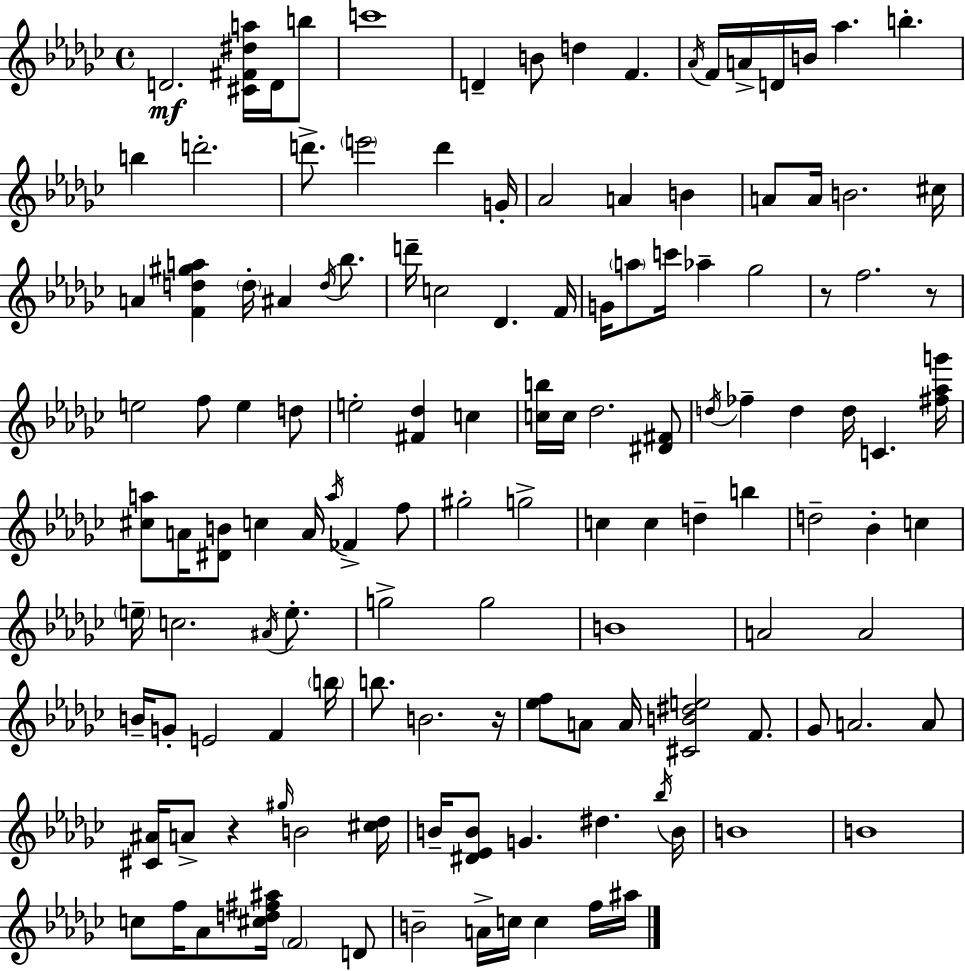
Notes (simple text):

D4/h. [C#4,F#4,D#5,A5]/s D4/s B5/e C6/w D4/q B4/e D5/q F4/q. {Ab4/s} F4/s A4/s D4/s B4/s Ab5/q. B5/q. B5/q D6/h. D6/e. E6/h D6/q G4/s Ab4/h A4/q B4/q A4/e A4/s B4/h. C#5/s A4/q [F4,D5,G#5,A5]/q D5/s A#4/q {D5/s} Bb5/e. D6/s C5/h Db4/q. F4/s G4/s A5/e C6/s Ab5/q Gb5/h R/e F5/h. R/e E5/h F5/e E5/q D5/e E5/h [F#4,Db5]/q C5/q [C5,B5]/s C5/s Db5/h. [D#4,F#4]/e {D5/s} Fb5/q D5/q D5/s C4/q. [F#5,Ab5,G6]/s [C#5,A5]/e A4/s [D#4,B4]/e C5/q A4/s {A5/s} Fb4/q F5/e G#5/h G5/h C5/q C5/q D5/q B5/q D5/h Bb4/q C5/q E5/s C5/h. {A#4/s} E5/e. G5/h G5/h B4/w A4/h A4/h B4/s G4/e E4/h F4/q B5/s B5/e. B4/h. R/s [Eb5,F5]/e A4/e A4/s [C#4,B4,D#5,E5]/h F4/e. Gb4/e A4/h. A4/e [C#4,A#4]/s A4/e R/q {G#5/s} B4/h [C#5,Db5]/s B4/s [D#4,Eb4,B4]/e G4/q. D#5/q. {Bb5/s} B4/s B4/w B4/w C5/e F5/s Ab4/e [C#5,D5,F#5,A#5]/s F4/h D4/e B4/h A4/s C5/s C5/q F5/s A#5/s